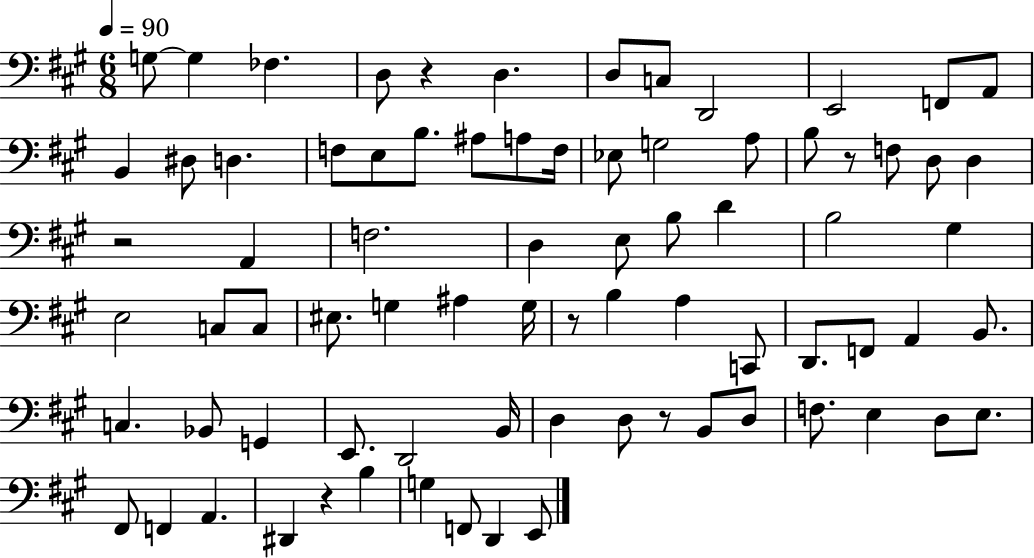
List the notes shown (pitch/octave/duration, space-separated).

G3/e G3/q Fb3/q. D3/e R/q D3/q. D3/e C3/e D2/h E2/h F2/e A2/e B2/q D#3/e D3/q. F3/e E3/e B3/e. A#3/e A3/e F3/s Eb3/e G3/h A3/e B3/e R/e F3/e D3/e D3/q R/h A2/q F3/h. D3/q E3/e B3/e D4/q B3/h G#3/q E3/h C3/e C3/e E#3/e. G3/q A#3/q G3/s R/e B3/q A3/q C2/e D2/e. F2/e A2/q B2/e. C3/q. Bb2/e G2/q E2/e. D2/h B2/s D3/q D3/e R/e B2/e D3/e F3/e. E3/q D3/e E3/e. F#2/e F2/q A2/q. D#2/q R/q B3/q G3/q F2/e D2/q E2/e